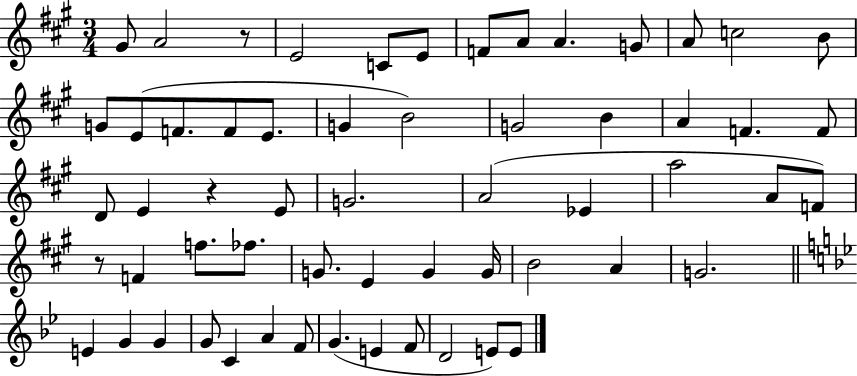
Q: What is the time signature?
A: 3/4